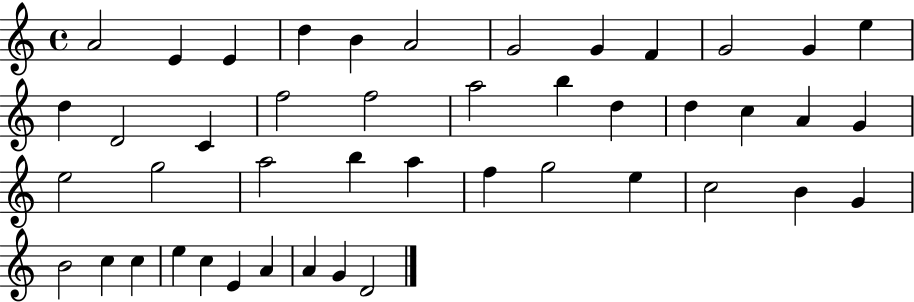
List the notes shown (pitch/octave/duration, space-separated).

A4/h E4/q E4/q D5/q B4/q A4/h G4/h G4/q F4/q G4/h G4/q E5/q D5/q D4/h C4/q F5/h F5/h A5/h B5/q D5/q D5/q C5/q A4/q G4/q E5/h G5/h A5/h B5/q A5/q F5/q G5/h E5/q C5/h B4/q G4/q B4/h C5/q C5/q E5/q C5/q E4/q A4/q A4/q G4/q D4/h